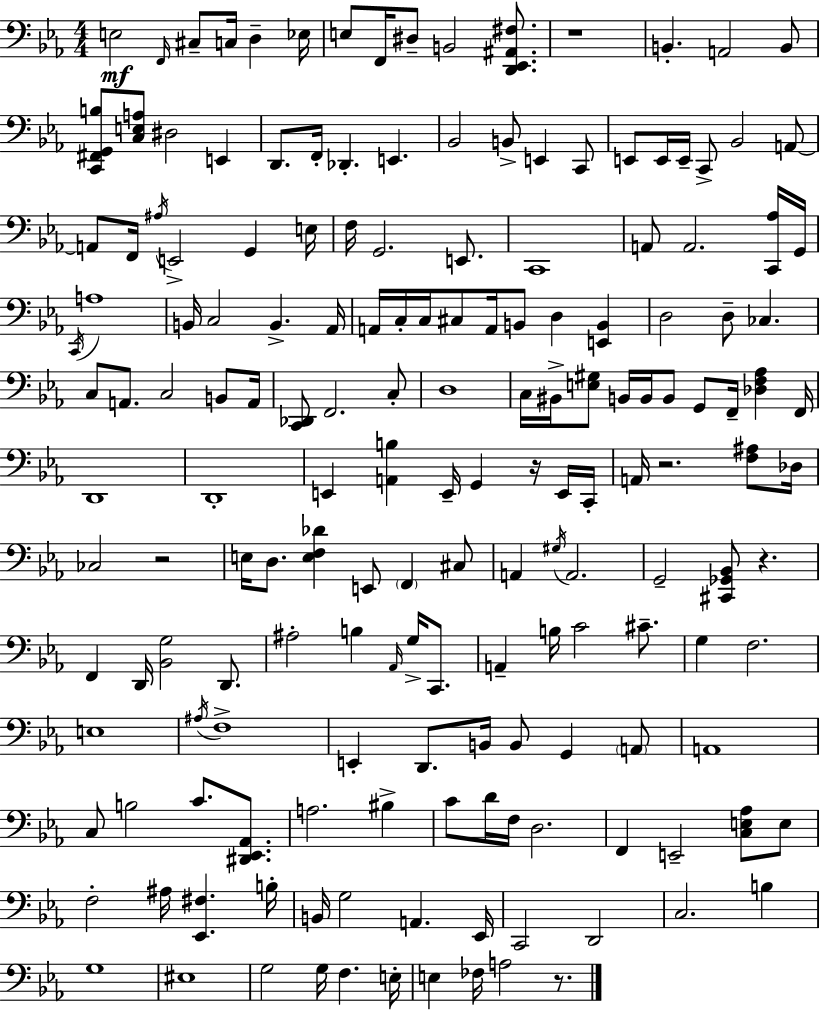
E3/h {F2/s} C#3/e C3/s D3/q Eb3/s E3/e F2/s D#3/e B2/h [D2,Eb2,A#2,F#3]/e. R/w B2/q. A2/h B2/e [C2,F#2,G2,B3]/e [C3,E3,A3]/e D#3/h E2/q D2/e. F2/s Db2/q. E2/q. Bb2/h B2/e E2/q C2/e E2/e E2/s E2/s C2/e Bb2/h A2/e A2/e F2/s {A#3/s} E2/h G2/q E3/s F3/s G2/h. E2/e. C2/w A2/e A2/h. [C2,Ab3]/s G2/s {C2/s} A3/w B2/s C3/h B2/q. Ab2/s A2/s C3/s C3/s C#3/e A2/s B2/e D3/q [E2,B2]/q D3/h D3/e Cb3/q. C3/e A2/e. C3/h B2/e A2/s [C2,Db2]/e F2/h. C3/e D3/w C3/s B#2/s [E3,G#3]/e B2/s B2/s B2/e G2/e F2/s [Db3,F3,Ab3]/q F2/s D2/w D2/w E2/q [A2,B3]/q E2/s G2/q R/s E2/s C2/s A2/s R/h. [F3,A#3]/e Db3/s Cb3/h R/h E3/s D3/e. [E3,F3,Db4]/q E2/e F2/q C#3/e A2/q {G#3/s} A2/h. G2/h [C#2,Gb2,Bb2]/e R/q. F2/q D2/s [Bb2,G3]/h D2/e. A#3/h B3/q {Ab2/s} G3/s C2/e. A2/q B3/s C4/h C#4/e. G3/q F3/h. E3/w {A#3/s} F3/w E2/q D2/e. B2/s B2/e G2/q A2/e A2/w C3/e B3/h C4/e. [D#2,Eb2,Ab2]/e. A3/h. B#3/q C4/e D4/s F3/s D3/h. F2/q E2/h [C3,E3,Ab3]/e E3/e F3/h A#3/s [Eb2,F#3]/q. B3/s B2/s G3/h A2/q. Eb2/s C2/h D2/h C3/h. B3/q G3/w E#3/w G3/h G3/s F3/q. E3/s E3/q Fb3/s A3/h R/e.